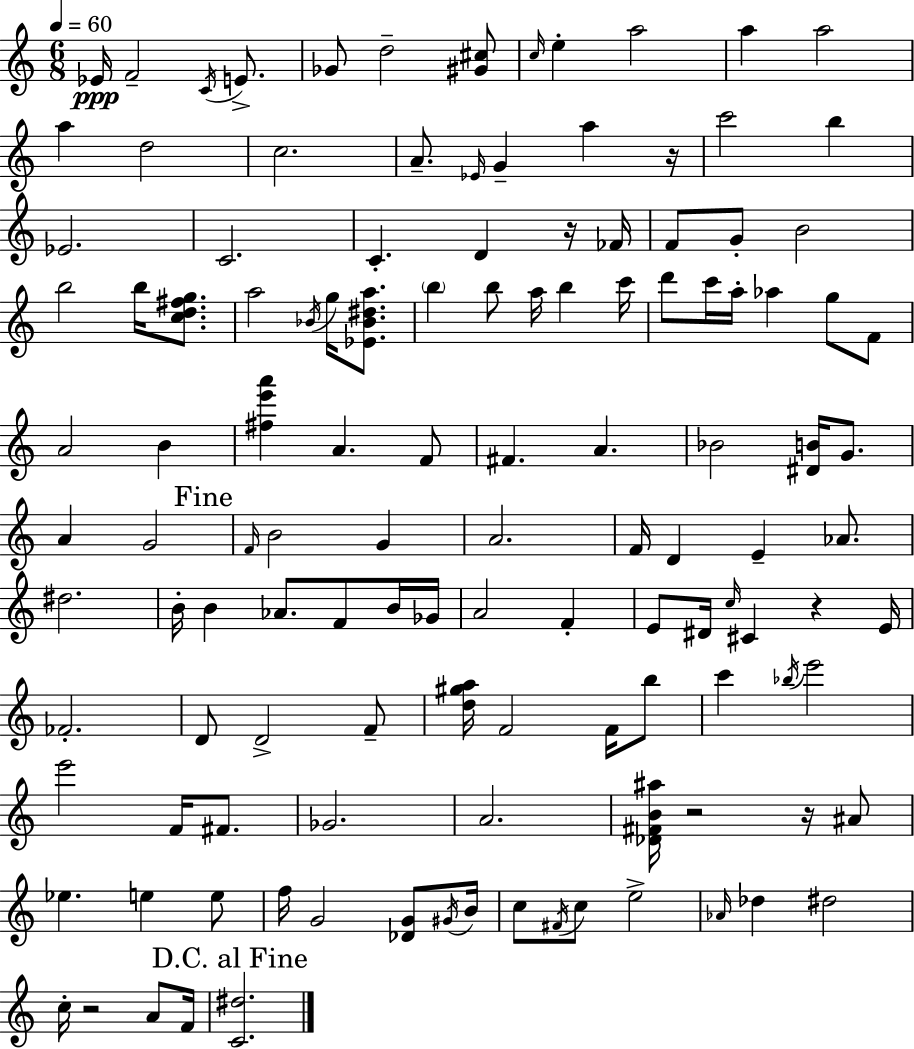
{
  \clef treble
  \numericTimeSignature
  \time 6/8
  \key c \major
  \tempo 4 = 60
  ees'16\ppp f'2-- \acciaccatura { c'16 } e'8.-> | ges'8 d''2-- <gis' cis''>8 | \grace { c''16 } e''4-. a''2 | a''4 a''2 | \break a''4 d''2 | c''2. | a'8.-- \grace { ees'16 } g'4-- a''4 r16 | c'''2 b''4 | \break ees'2. | c'2. | c'4.-. d'4 r16 fes'16 | f'8 g'8-. b'2 | \break b''2 b''16 <c'' d'' fis'' g''>8. | a''2 \acciaccatura { bes'16 } g''16 <ees' bes' dis'' a''>8. | \parenthesize b''4 b''8 a''16 b''4 c'''16 | d'''8 c'''16 a''16-. aes''4 g''8 f'8 | \break a'2 b'4 | <fis'' e''' a'''>4 a'4. f'8 | fis'4. a'4. | bes'2 <dis' b'>16 g'8. | \break a'4 g'2 | \once \override Score.RehearsalMark.break-visibility = #begin-of-line-invisible \once \override Score.RehearsalMark.self-alignment-X = #RIGHT \mark "Fine" \grace { f'16 } b'2 g'4 | a'2. | f'16 d'4 e'4-- aes'8. | \break dis''2. | b'16-. b'4 aes'8. f'8 b'16 ges'16 | a'2 f'4-. | e'8 dis'16 \grace { c''16 } cis'4 r4 e'16 | \break fes'2.-. | d'8 d'2-> f'8-- | <d'' gis'' a''>16 f'2 f'16 b''8 | c'''4 \acciaccatura { bes''16 } e'''2 | \break e'''2 f'16 fis'8. | ges'2. | a'2. | <des' fis' b' ais''>16 r2 r16 ais'8 | \break ees''4. e''4 e''8 | f''16 g'2 <des' g'>8 \acciaccatura { gis'16 } b'16 | c''8 \acciaccatura { fis'16 } c''8 e''2-> | \grace { aes'16 } des''4 dis''2 | \break c''16-. r2 a'8 f'16 | <c' dis''>2. | \once \override Score.RehearsalMark.break-visibility = #begin-of-line-invisible \once \override Score.RehearsalMark.self-alignment-X = #RIGHT \mark "D.C. al Fine" \bar "|."
}